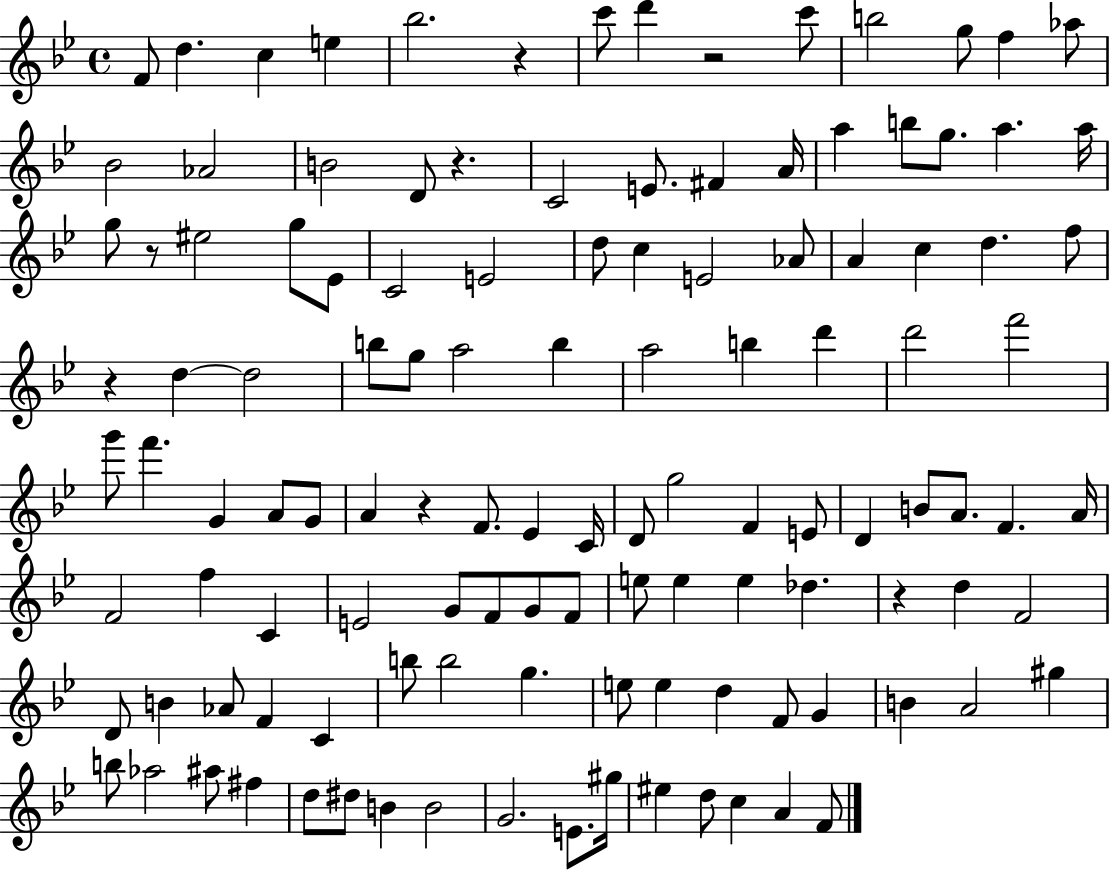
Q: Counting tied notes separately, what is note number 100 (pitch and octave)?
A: Ab5